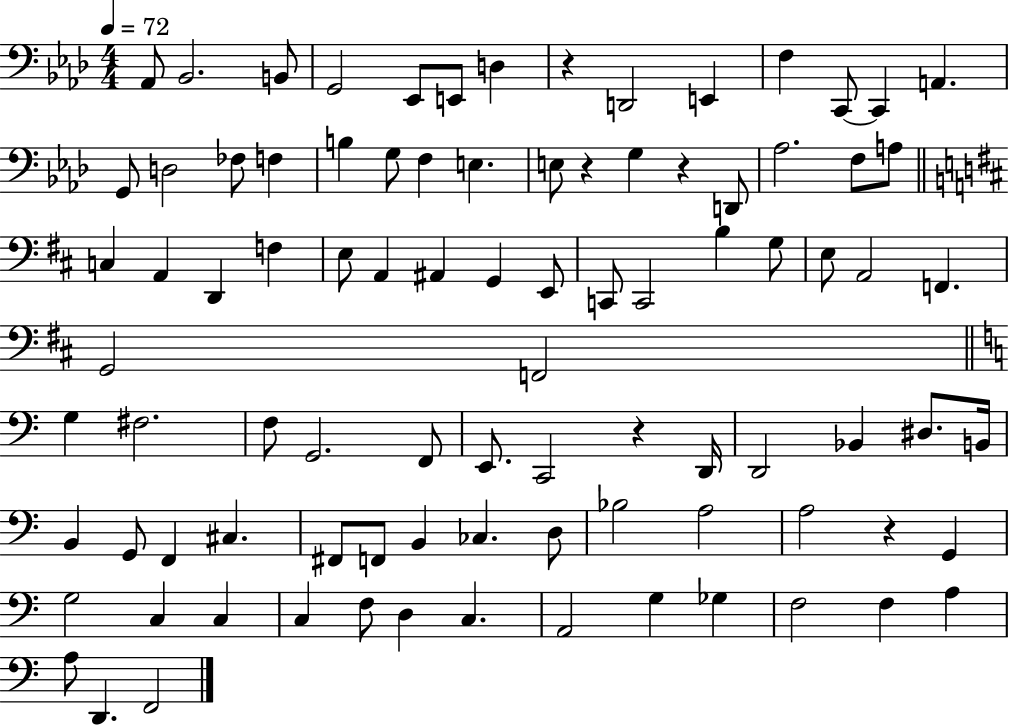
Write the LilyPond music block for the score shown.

{
  \clef bass
  \numericTimeSignature
  \time 4/4
  \key aes \major
  \tempo 4 = 72
  aes,8 bes,2. b,8 | g,2 ees,8 e,8 d4 | r4 d,2 e,4 | f4 c,8~ c,4 a,4. | \break g,8 d2 fes8 f4 | b4 g8 f4 e4. | e8 r4 g4 r4 d,8 | aes2. f8 a8 | \break \bar "||" \break \key b \minor c4 a,4 d,4 f4 | e8 a,4 ais,4 g,4 e,8 | c,8 c,2 b4 g8 | e8 a,2 f,4. | \break g,2 f,2 | \bar "||" \break \key a \minor g4 fis2. | f8 g,2. f,8 | e,8. c,2 r4 d,16 | d,2 bes,4 dis8. b,16 | \break b,4 g,8 f,4 cis4. | fis,8 f,8 b,4 ces4. d8 | bes2 a2 | a2 r4 g,4 | \break g2 c4 c4 | c4 f8 d4 c4. | a,2 g4 ges4 | f2 f4 a4 | \break a8 d,4. f,2 | \bar "|."
}